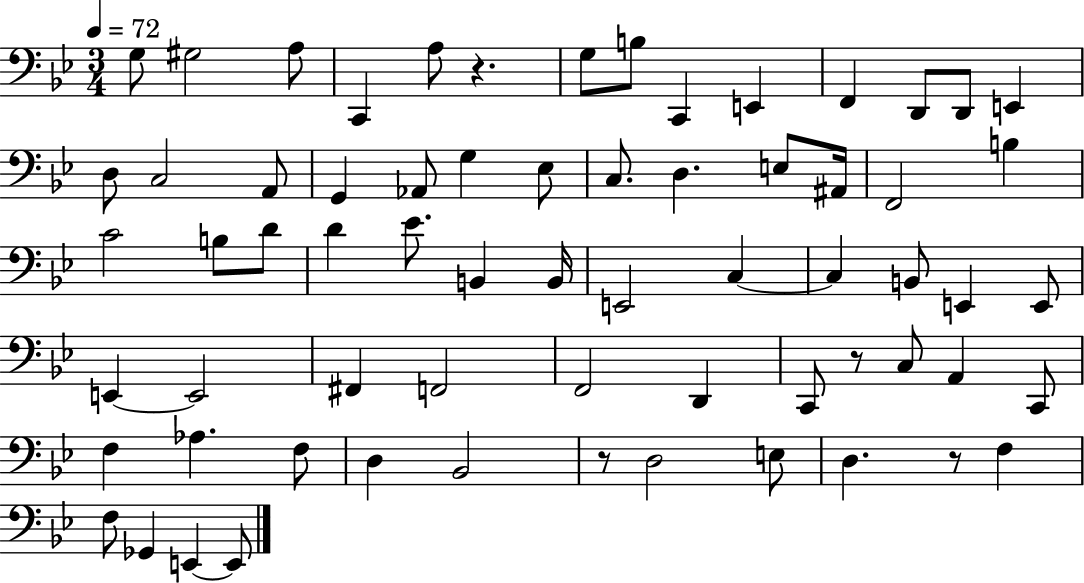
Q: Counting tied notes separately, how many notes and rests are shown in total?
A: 66